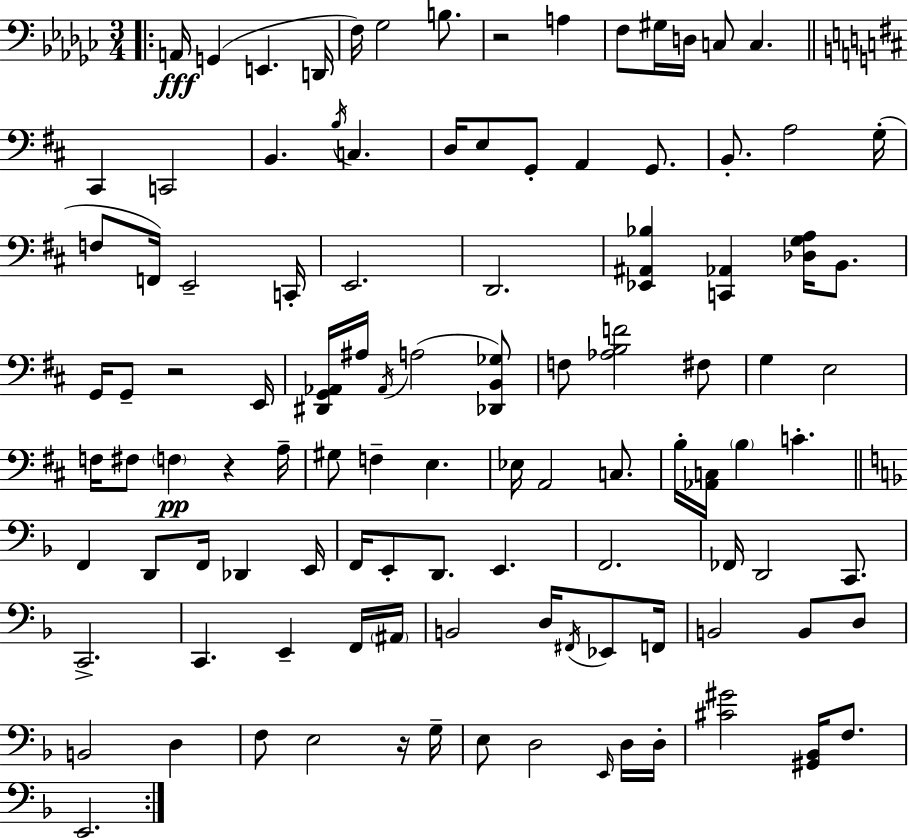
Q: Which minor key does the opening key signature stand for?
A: Eb minor